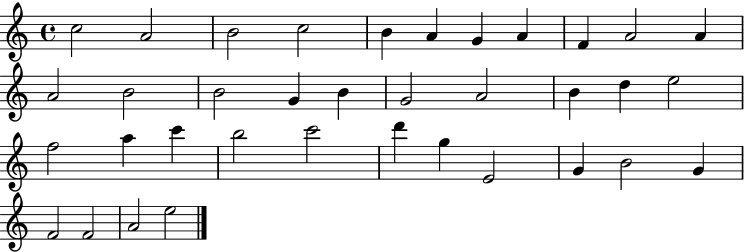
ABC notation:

X:1
T:
M:C
L:1/8
K:C
c4 A4 | B4 c4 | B2 A2 G2 A2 | F2 A4 A2 |
A4 B4 | B4 G2 B2 | G4 A4 | B2 d2 e4 |
f4 a2 c'2 | b4 c'4 | d'2 g2 E4 | G2 B4 G2 |
F4 F4 | A4 e4 |]